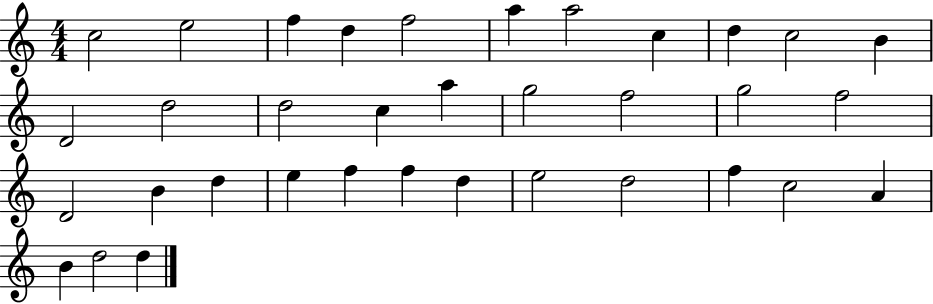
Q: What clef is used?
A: treble